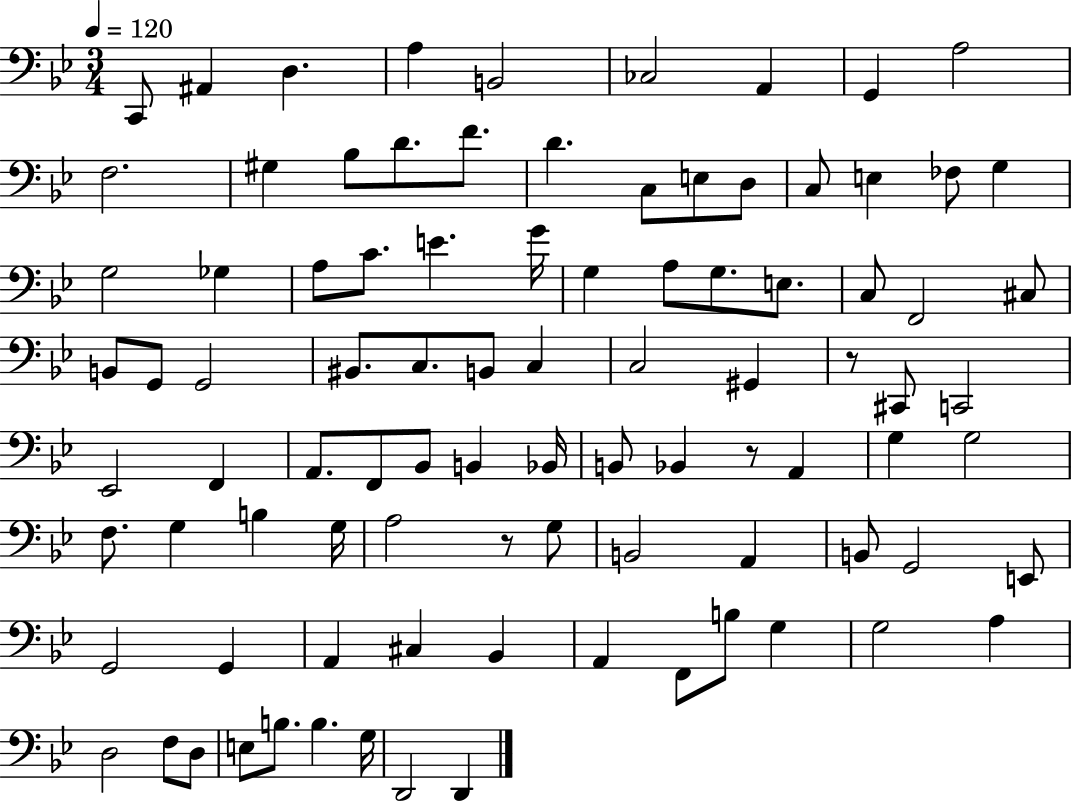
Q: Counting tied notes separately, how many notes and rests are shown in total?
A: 92